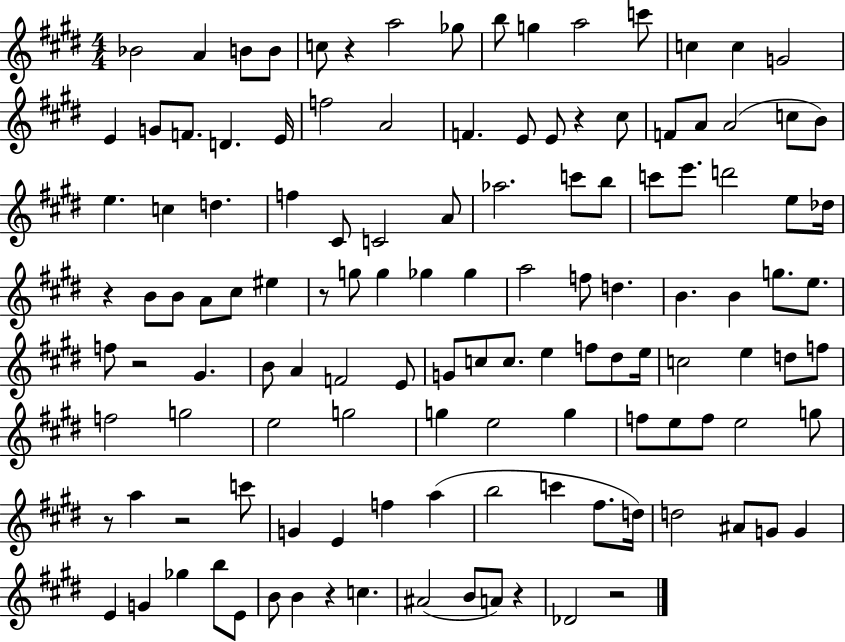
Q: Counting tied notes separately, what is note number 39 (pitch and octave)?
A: C6